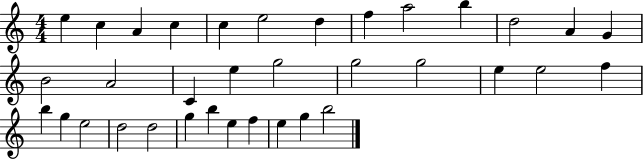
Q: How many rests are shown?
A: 0